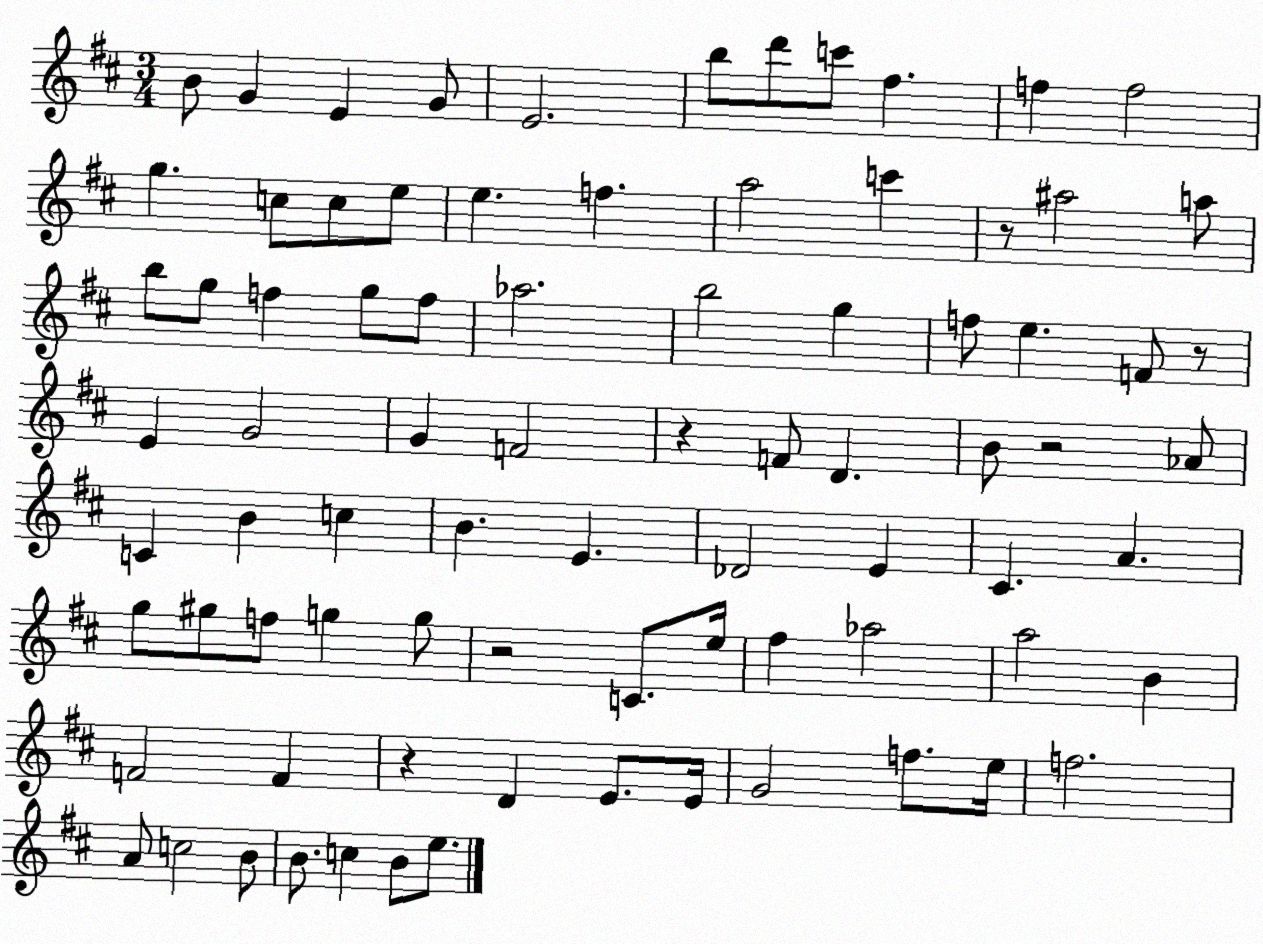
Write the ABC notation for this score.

X:1
T:
M:3/4
L:1/8
K:D
B G2 E2 G | E6 | b d' =c' f3 | =f2 =f4 |
g3 =c =c e | e3 =f3 | a4 =c'2 | z ^a4 =a |
b g =f2 g =f | _a6 | b4 g2 | =f e3 =F z |
E2 G4 | G2 =F4 | z2 =F D3 | B z4 _A |
=C2 B2 =c2 | B3 E3 | _D4 E2 | C3 A3 |
g ^g =f =g2 =g | z4 =C3/2 e/2 | f2 _a4 | a4 B2 |
=F4 =F2 | z2 D2 E3/2 E/2 | G4 =f3/2 e/2 | =f6 |
A =c4 B | B3/2 =c2 B e3/2 |]